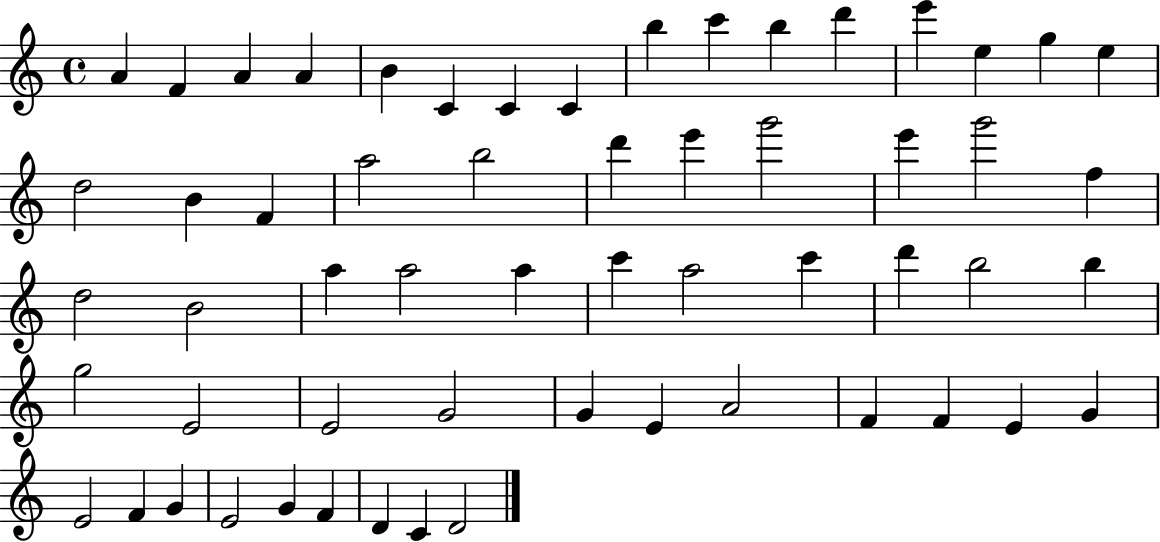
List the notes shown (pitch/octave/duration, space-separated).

A4/q F4/q A4/q A4/q B4/q C4/q C4/q C4/q B5/q C6/q B5/q D6/q E6/q E5/q G5/q E5/q D5/h B4/q F4/q A5/h B5/h D6/q E6/q G6/h E6/q G6/h F5/q D5/h B4/h A5/q A5/h A5/q C6/q A5/h C6/q D6/q B5/h B5/q G5/h E4/h E4/h G4/h G4/q E4/q A4/h F4/q F4/q E4/q G4/q E4/h F4/q G4/q E4/h G4/q F4/q D4/q C4/q D4/h